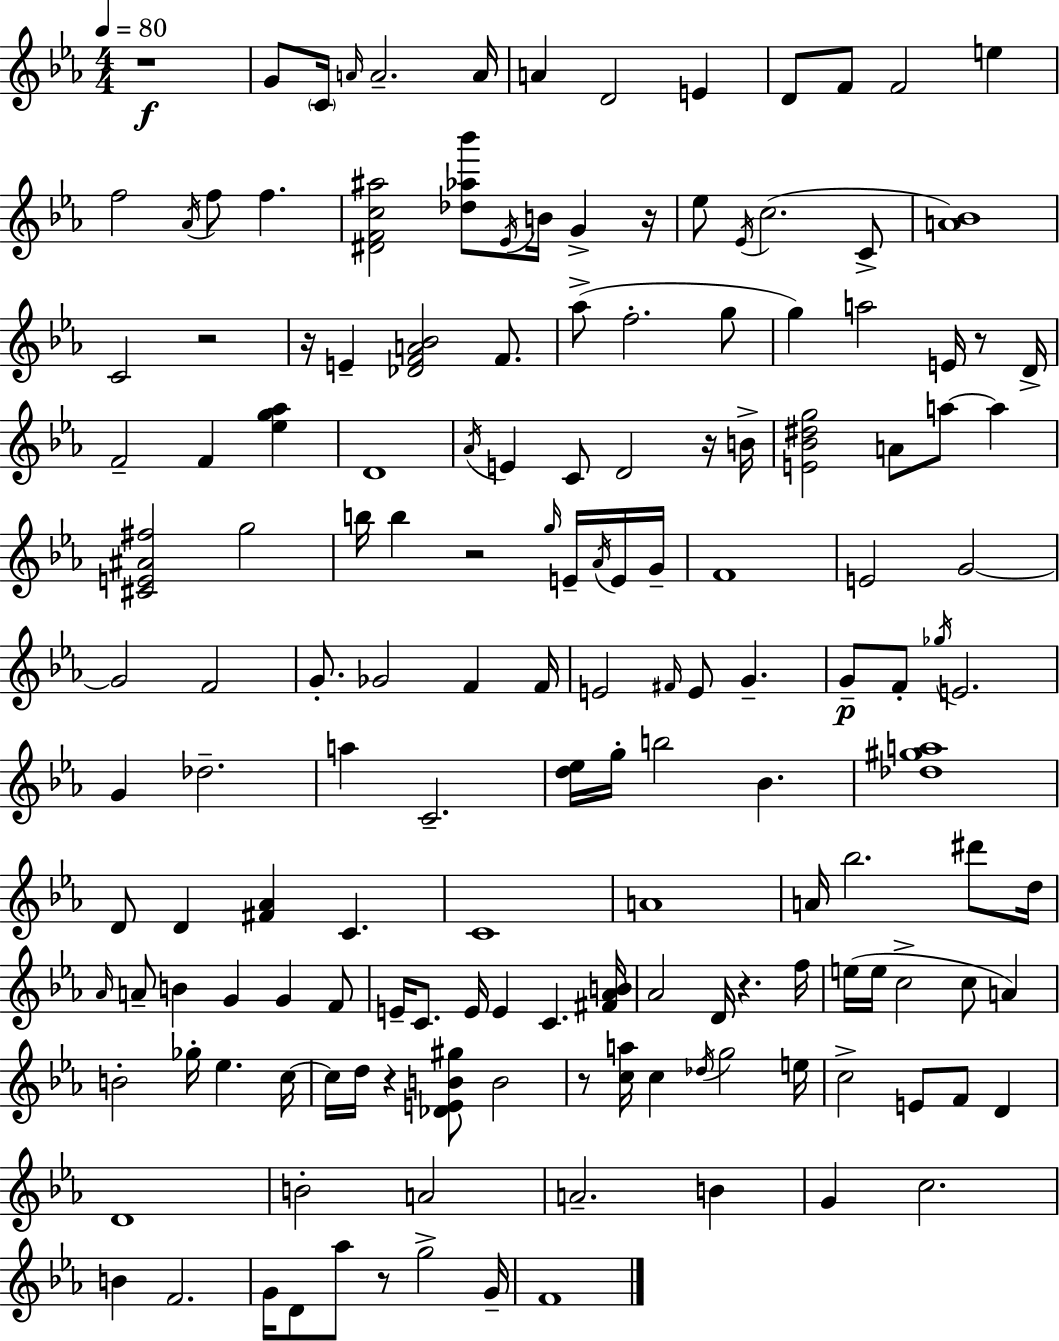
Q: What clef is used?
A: treble